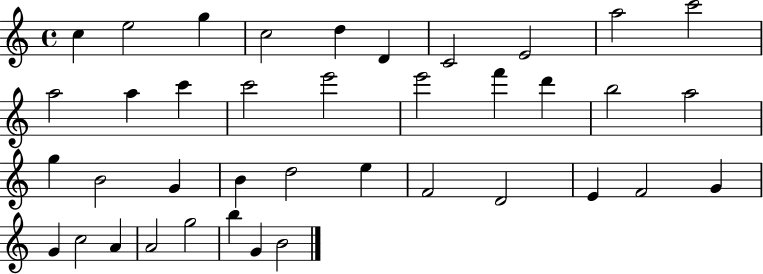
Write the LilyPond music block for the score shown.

{
  \clef treble
  \time 4/4
  \defaultTimeSignature
  \key c \major
  c''4 e''2 g''4 | c''2 d''4 d'4 | c'2 e'2 | a''2 c'''2 | \break a''2 a''4 c'''4 | c'''2 e'''2 | e'''2 f'''4 d'''4 | b''2 a''2 | \break g''4 b'2 g'4 | b'4 d''2 e''4 | f'2 d'2 | e'4 f'2 g'4 | \break g'4 c''2 a'4 | a'2 g''2 | b''4 g'4 b'2 | \bar "|."
}